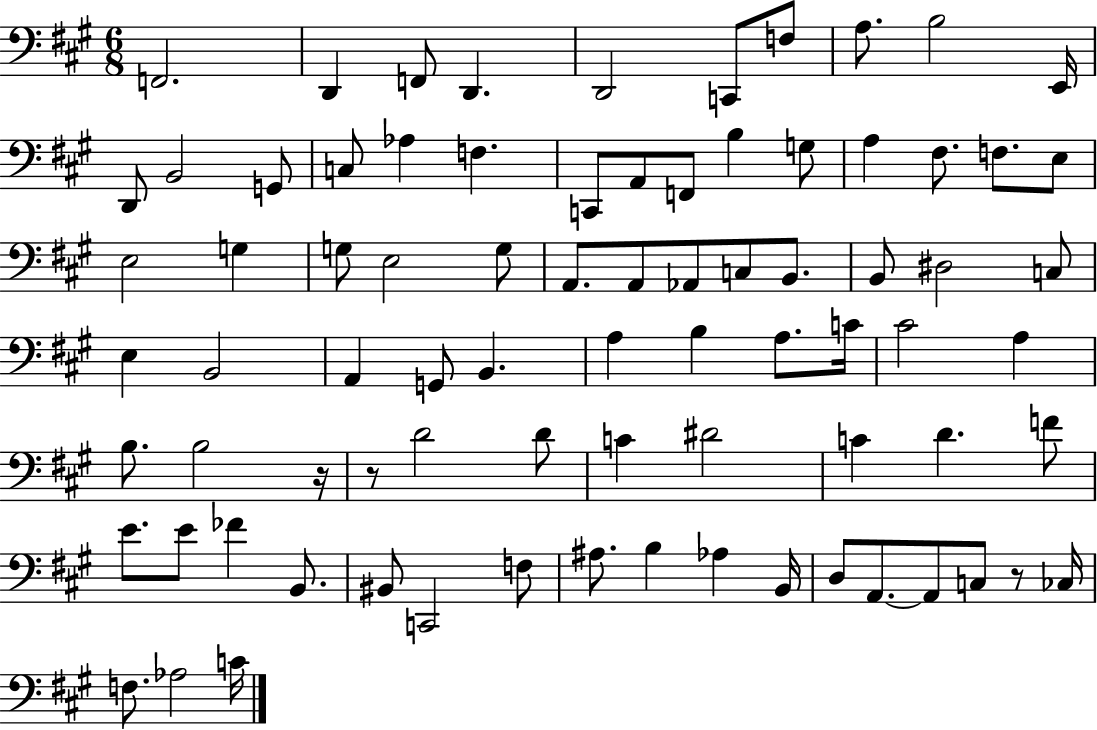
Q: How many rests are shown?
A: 3